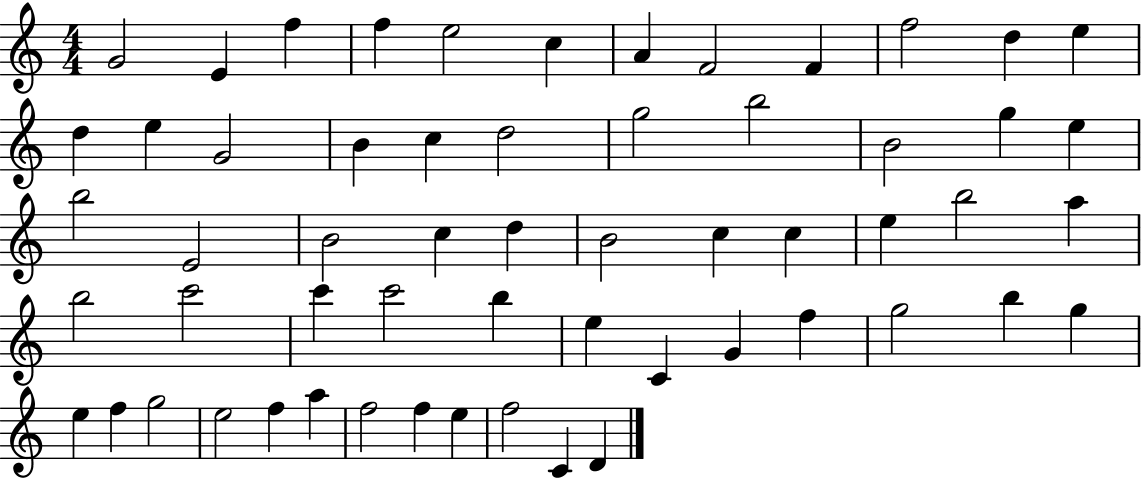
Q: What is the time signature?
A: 4/4